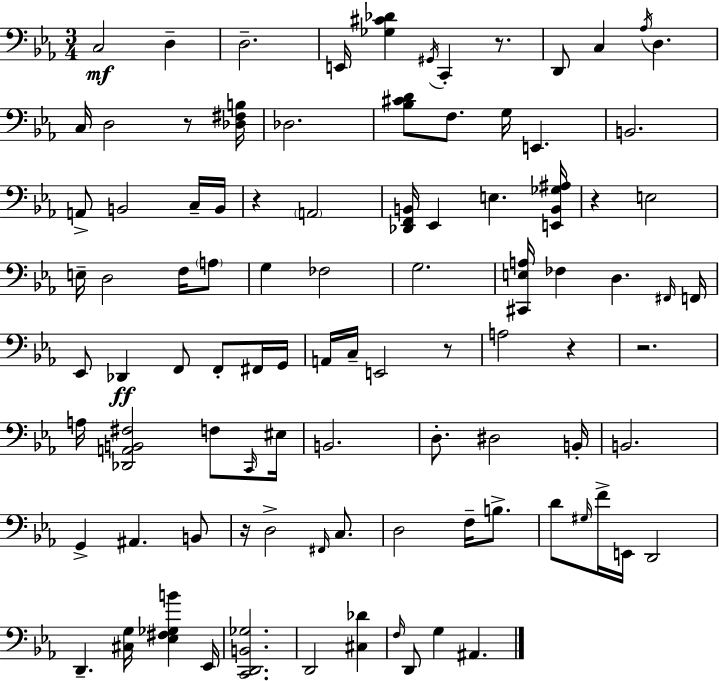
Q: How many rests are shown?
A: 8